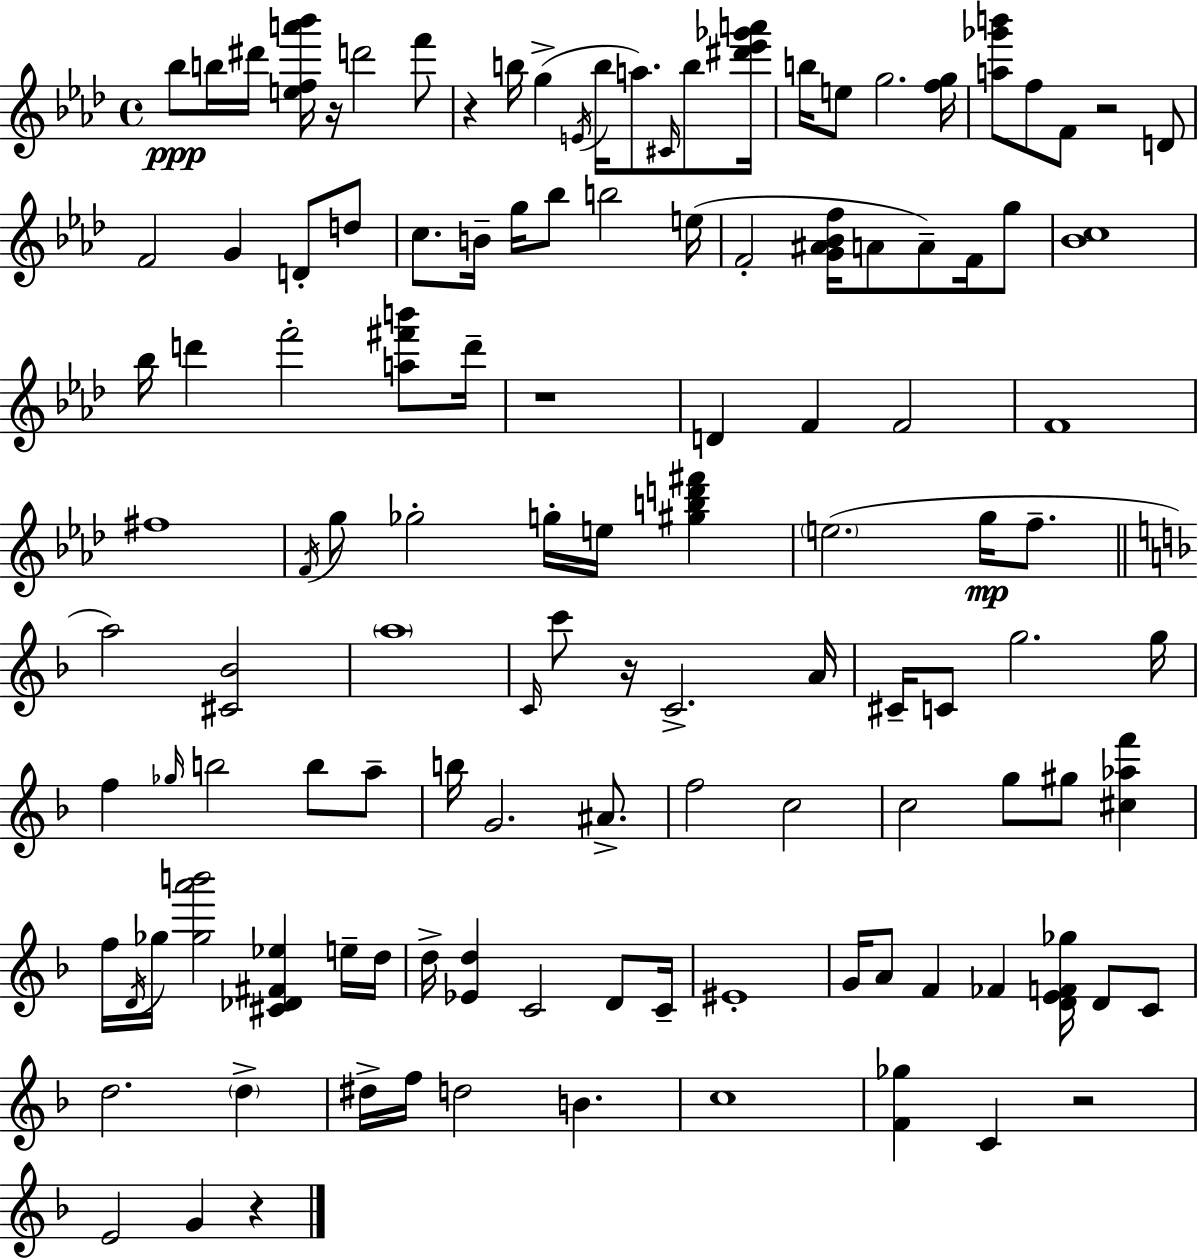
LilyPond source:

{
  \clef treble
  \time 4/4
  \defaultTimeSignature
  \key f \minor
  bes''8\ppp b''16 dis'''16 <e'' f'' a''' bes'''>16 r16 d'''2 f'''8 | r4 b''16 g''4->( \acciaccatura { e'16 } b''16 a''8.) \grace { cis'16 } b''8 <dis''' ees''' ges''' a'''>16 | b''16 e''8 g''2. <f'' g''>16 | <a'' ges''' b'''>8 f''8 f'8 r2 d'8 | \break f'2 g'4 d'8-. d''8 | c''8. b'16-- g''16 bes''8 b''2 e''16( | f'2-. <g' ais' bes' f''>16 a'8 a'8--) f'16 g''8 | <bes' c''>1 | \break bes''16 d'''4 f'''2-. <a'' fis''' b'''>8 d'''16-- | r1 | d'4 f'4 f'2 | f'1 | \break fis''1 | \acciaccatura { f'16 } g''8 ges''2-. g''16-. e''16 <gis'' b'' d''' fis'''>4 | \parenthesize e''2.( g''16\mp f''8.-- | \bar "||" \break \key f \major a''2) <cis' bes'>2 | \parenthesize a''1 | \grace { c'16 } c'''8 r16 c'2.-> a'16 | cis'16-- c'8 g''2. g''16 | \break f''4 \grace { ges''16 } b''2 b''8 a''8-- | b''16 g'2. ais'8.-> | f''2 c''2 | c''2 g''8 gis''8 <cis'' aes'' f'''>4 | \break f''16 \acciaccatura { d'16 } ges''16 <ges'' a''' b'''>2 <cis' des' fis' ees''>4 e''16-- d''16 | d''16-> <ees' d''>4 c'2 d'8 c'16-- | eis'1-. | g'16 a'8 f'4 fes'4 <d' e' f' ges''>16 d'8 c'8 | \break d''2. \parenthesize d''4-> | dis''16-> f''16 d''2 b'4. | c''1 | <f' ges''>4 c'4 r2 | \break e'2 g'4 r4 | \bar "|."
}